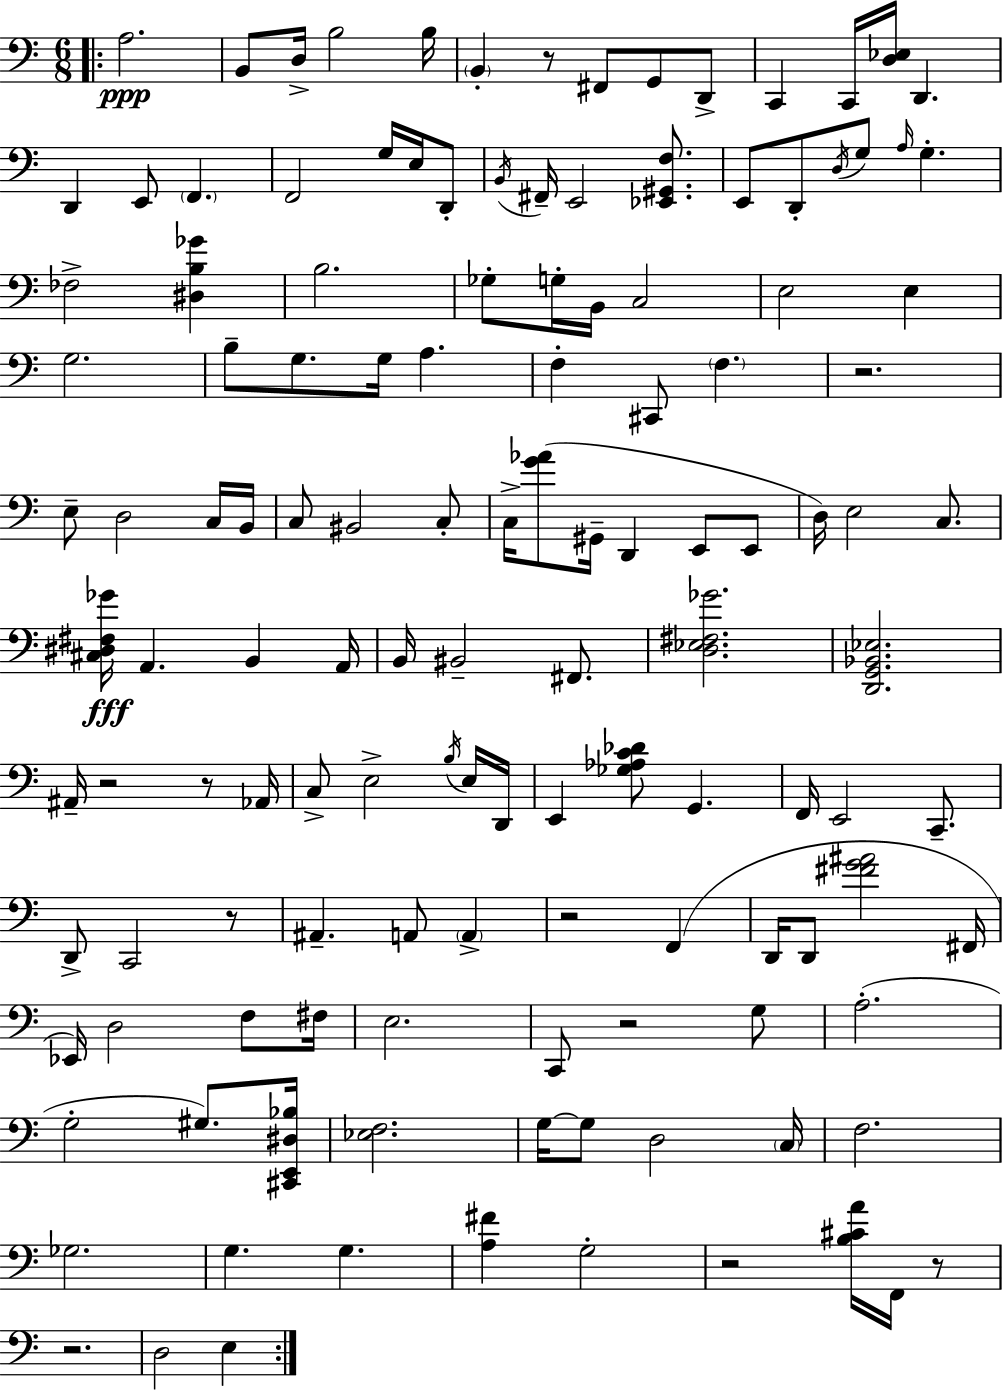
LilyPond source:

{
  \clef bass
  \numericTimeSignature
  \time 6/8
  \key c \major
  \repeat volta 2 { \bar ".|:" a2.\ppp | b,8 d16-> b2 b16 | \parenthesize b,4-. r8 fis,8 g,8 d,8-> | c,4 c,16 <d ees>16 d,4. | \break d,4 e,8 \parenthesize f,4. | f,2 g16 e16 d,8-. | \acciaccatura { b,16 } fis,16-- e,2 <ees, gis, f>8. | e,8 d,8-. \acciaccatura { d16 } g8 \grace { a16 } g4.-. | \break fes2-> <dis b ges'>4 | b2. | ges8-. g16-. b,16 c2 | e2 e4 | \break g2. | b8-- g8. g16 a4. | f4-. cis,8 \parenthesize f4. | r2. | \break e8-- d2 c16 b,16 | c8 bis,2 c8-. | c16-> <g' aes'>8( gis,16-- d,4 e,8 e,8 | d16) e2 c8. | \break <cis dis fis ges'>16\fff a,4. b,4 a,16 | b,16 bis,2-- fis,8. | <d ees fis ges'>2. | <d, g, bes, ees>2. | \break ais,16-- r2 r8 aes,16 | c8-> e2-> \acciaccatura { b16 } e16 d,16 | e,4 <ges aes c' des'>8 g,4. | f,16 e,2 c,8.-- | \break d,8-> c,2 r8 | ais,4.-- a,8 \parenthesize a,4-> | r2 f,4( | d,16 d,8 <fis' g' ais'>2 fis,16 | \break ees,16) d2 f8 fis16 | e2. | c,8 r2 g8 | a2.-.( | \break g2-. gis8.) <cis, e, dis bes>16 | <ees f>2. | g16~ g8 d2 \parenthesize c16 | f2. | \break ges2. | g4. g4. | <a fis'>4 g2-. | r2 <b cis' a'>16 f,16 r8 | \break r2. | d2 e4 | }
}